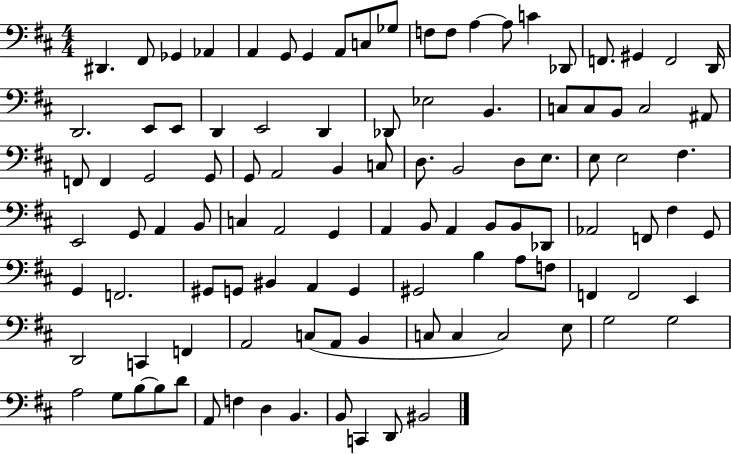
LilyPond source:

{
  \clef bass
  \numericTimeSignature
  \time 4/4
  \key d \major
  dis,4. fis,8 ges,4 aes,4 | a,4 g,8 g,4 a,8 c8 ges8 | f8 f8 a4~ a8 c'4 des,8 | f,8. gis,4 f,2 d,16 | \break d,2. e,8 e,8 | d,4 e,2 d,4 | des,8 ees2 b,4. | c8 c8 b,8 c2 ais,8 | \break f,8 f,4 g,2 g,8 | g,8 a,2 b,4 c8 | d8. b,2 d8 e8. | e8 e2 fis4. | \break e,2 g,8 a,4 b,8 | c4 a,2 g,4 | a,4 b,8 a,4 b,8 b,8 des,8 | aes,2 f,8 fis4 g,8 | \break g,4 f,2. | gis,8 g,8 bis,4 a,4 g,4 | gis,2 b4 a8 f8 | f,4 f,2 e,4 | \break d,2 c,4 f,4 | a,2 c8( a,8 b,4 | c8 c4 c2) e8 | g2 g2 | \break a2 g8 b8~ b8 d'8 | a,8 f4 d4 b,4. | b,8 c,4 d,8 bis,2 | \bar "|."
}